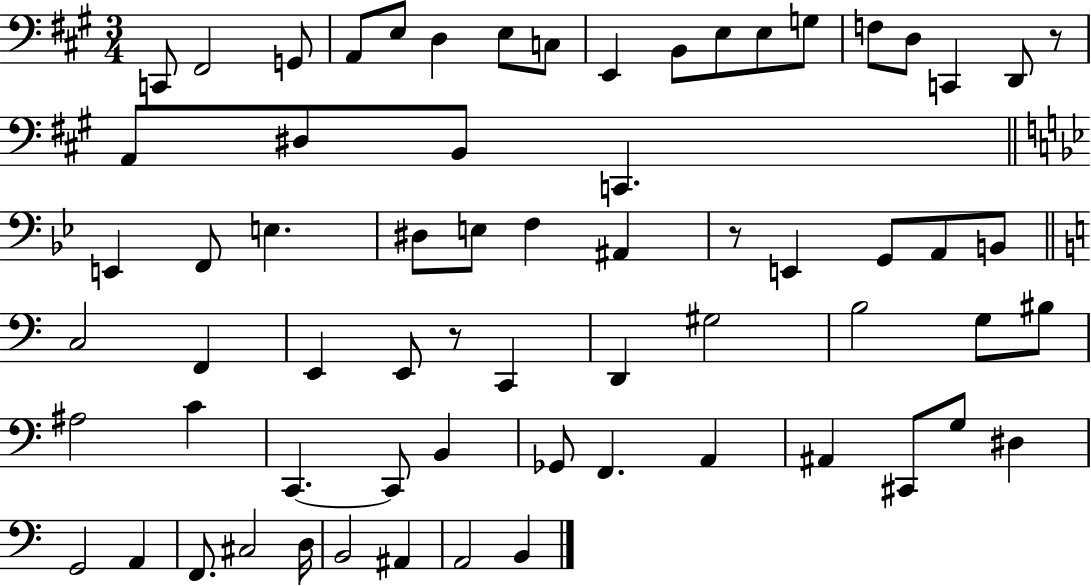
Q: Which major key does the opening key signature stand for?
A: A major